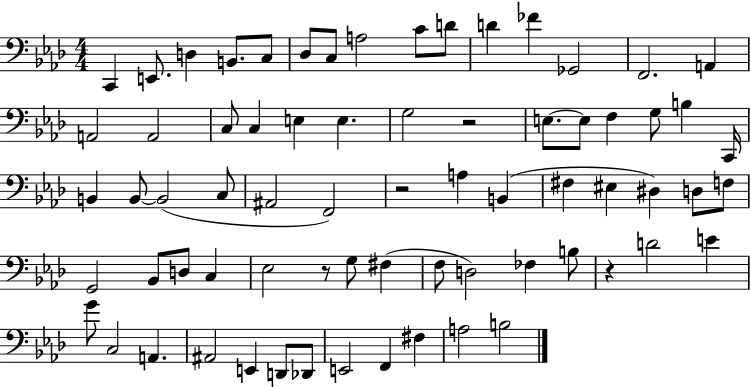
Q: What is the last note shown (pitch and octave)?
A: B3